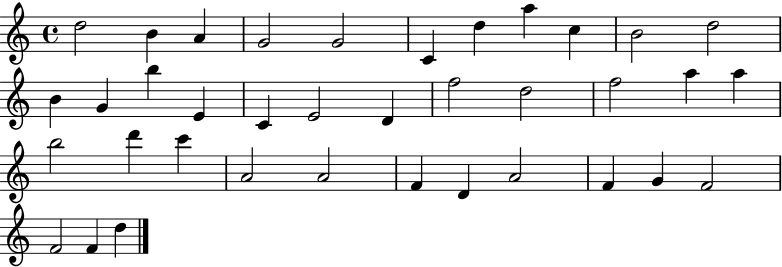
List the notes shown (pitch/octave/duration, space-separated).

D5/h B4/q A4/q G4/h G4/h C4/q D5/q A5/q C5/q B4/h D5/h B4/q G4/q B5/q E4/q C4/q E4/h D4/q F5/h D5/h F5/h A5/q A5/q B5/h D6/q C6/q A4/h A4/h F4/q D4/q A4/h F4/q G4/q F4/h F4/h F4/q D5/q